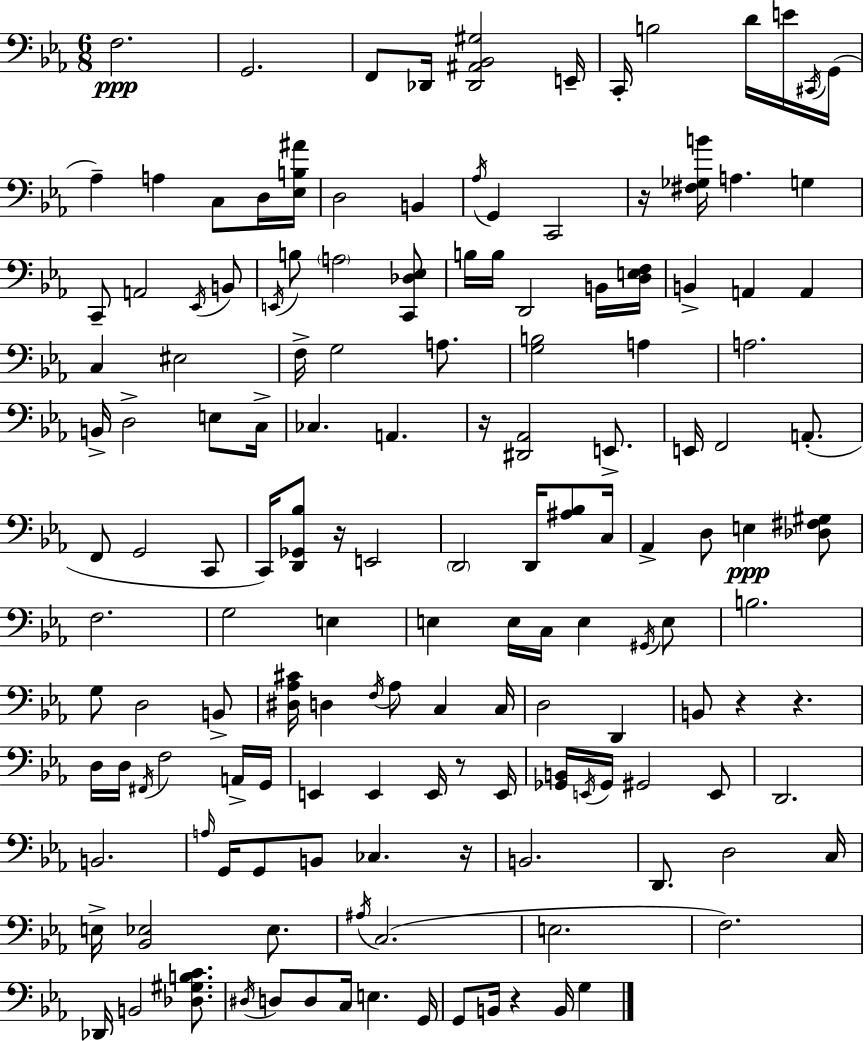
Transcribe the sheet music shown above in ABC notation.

X:1
T:
M:6/8
L:1/8
K:Eb clef=bass
!ppp!F,6 | G,,6 | F,, _D,,/2 [_D,,^A,,B,,^G,]4 !tenuto!=E,,/2 | .C,,/2 =B,4 D/2 =E/2 {/^C,,/2} (G,,/2 |
!tenuto!A,2) =A,2 C, D,/2 [E,=B,^A]/2 | D,4 =B,,2 | {/A,/2} G,,2 C,,4 | z/2 [^F,_G,=B]/2 =A,3 =G,2 |
!tenuto!C,, =A,,4 {/E,,/2} =B,, | {/=E,,/2} =B, =A,4 [C,,_D,_E,] | =B,/2 =B,/2 D,,4 =B,,/2 [D,=E,F,]/2 | !accent!=B,,2 =A,,2 =A,,2 |
C,2 ^E,4 | !accent!F,/2 G,4 =A,3/2 | [G,=B,]4 =A,2 | =A,6 |
!accent!=B,,/2 !accent!D,4 =E, !accent!C,/2 | _C,3 =A,,3 | z/2 [^D,,A,,]4 !accent!=E,,3/2 | =E,,/2 F,,4 (.=A,,3/2 |
F,, G,,4 C,, | C,,/2) [D,,_G,,B,] z/2 =E,,4 | D,,4 D,,/2 [^A,B,] C,/2 | !accent!A,,2 D, !ppp!=E,2 [_D,^F,^G,] |
F,6 | G,4 =E,2 | =E,2 =E,/2 C,/2 =E,2 {/^G,,/2} =E, | =B,6 |
G, D,4 !accent!=B,, | [^D,A,^C]/2 =D,2 {/F,/2} A, =C,2 =C,/2 | D,4 D,,2 | =B,, z2 z3 |
D,/2 D,/2 {/^F,,/2} =F,4 !accent!=A,,/2 G,,/2 | =E,,2 =E,,2 =E,,/2 z =E,,/2 | [_G,,=B,,]/2 {/=E,,/2} _G,,/2 ^G,,4 =E,, | D,,6 |
=B,,6 | {=A,/2} G,,/2 G,, =B,, _C,3 z/2 | =B,,6 | D,,3/2 D,4 C,/2 |
!accent!=E,/2 [B,,_E,]4 _E,3/2 | {/^A,/2} (C,6 | =E,6 | F,6) |
_D,,/2 =B,,4 [_D,^G,=B,C]3/2 | {/^D,/2} =D, =D, C,/2 =E,3 G,,/2 | G,, =B,,/2 z2 =B,,/2 G,2 |]